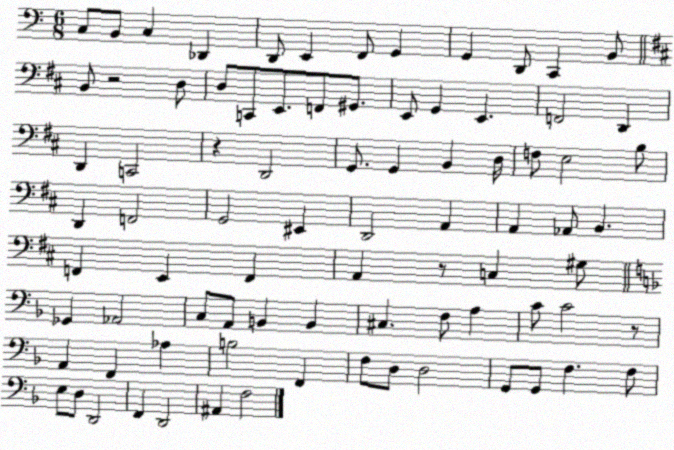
X:1
T:
M:6/8
L:1/8
K:C clef=bass
C, B,, C,2 _D,,2 | D,, E,,2 F,, G,,2 | G,,2 D,, C,,2 B,, ||
K:D clef=bass
B,, z4 D, | D, =C,, E,,3/2 =F,, ^G,,3/2 | E,, G,,2 E,,3 | =F,,4 D,,2 |
D,,2 =C,,4 | z2 D,,4 | G,,3/2 G,,2 B,,2 D,/2 | =F, E,4 B, |
D,,2 =F,,4 | G,,4 ^E,,2 | D,,4 A,,2 | A,,2 _A,, B,,3 |
=F,,2 E,,2 =F,,2 | A,,2 z =C,2 ^G, ||
K:F clef=bass
_G,,2 _A,,4 | C, A,, =B,,2 =B,,2 | ^C,3 F, A,2 | C C4 z |
A,,2 F,,2 _A,2 | =B,4 F,,2 | F, D, D,4 | G,, G,, F,3 F, |
E, D, D,,4 | F,,2 D,,4 | ^A,,2 F,4 |]